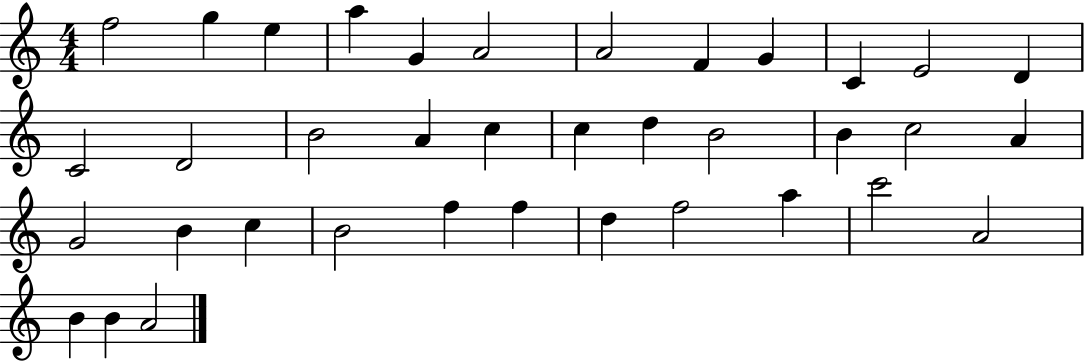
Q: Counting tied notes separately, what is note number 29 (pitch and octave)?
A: F5